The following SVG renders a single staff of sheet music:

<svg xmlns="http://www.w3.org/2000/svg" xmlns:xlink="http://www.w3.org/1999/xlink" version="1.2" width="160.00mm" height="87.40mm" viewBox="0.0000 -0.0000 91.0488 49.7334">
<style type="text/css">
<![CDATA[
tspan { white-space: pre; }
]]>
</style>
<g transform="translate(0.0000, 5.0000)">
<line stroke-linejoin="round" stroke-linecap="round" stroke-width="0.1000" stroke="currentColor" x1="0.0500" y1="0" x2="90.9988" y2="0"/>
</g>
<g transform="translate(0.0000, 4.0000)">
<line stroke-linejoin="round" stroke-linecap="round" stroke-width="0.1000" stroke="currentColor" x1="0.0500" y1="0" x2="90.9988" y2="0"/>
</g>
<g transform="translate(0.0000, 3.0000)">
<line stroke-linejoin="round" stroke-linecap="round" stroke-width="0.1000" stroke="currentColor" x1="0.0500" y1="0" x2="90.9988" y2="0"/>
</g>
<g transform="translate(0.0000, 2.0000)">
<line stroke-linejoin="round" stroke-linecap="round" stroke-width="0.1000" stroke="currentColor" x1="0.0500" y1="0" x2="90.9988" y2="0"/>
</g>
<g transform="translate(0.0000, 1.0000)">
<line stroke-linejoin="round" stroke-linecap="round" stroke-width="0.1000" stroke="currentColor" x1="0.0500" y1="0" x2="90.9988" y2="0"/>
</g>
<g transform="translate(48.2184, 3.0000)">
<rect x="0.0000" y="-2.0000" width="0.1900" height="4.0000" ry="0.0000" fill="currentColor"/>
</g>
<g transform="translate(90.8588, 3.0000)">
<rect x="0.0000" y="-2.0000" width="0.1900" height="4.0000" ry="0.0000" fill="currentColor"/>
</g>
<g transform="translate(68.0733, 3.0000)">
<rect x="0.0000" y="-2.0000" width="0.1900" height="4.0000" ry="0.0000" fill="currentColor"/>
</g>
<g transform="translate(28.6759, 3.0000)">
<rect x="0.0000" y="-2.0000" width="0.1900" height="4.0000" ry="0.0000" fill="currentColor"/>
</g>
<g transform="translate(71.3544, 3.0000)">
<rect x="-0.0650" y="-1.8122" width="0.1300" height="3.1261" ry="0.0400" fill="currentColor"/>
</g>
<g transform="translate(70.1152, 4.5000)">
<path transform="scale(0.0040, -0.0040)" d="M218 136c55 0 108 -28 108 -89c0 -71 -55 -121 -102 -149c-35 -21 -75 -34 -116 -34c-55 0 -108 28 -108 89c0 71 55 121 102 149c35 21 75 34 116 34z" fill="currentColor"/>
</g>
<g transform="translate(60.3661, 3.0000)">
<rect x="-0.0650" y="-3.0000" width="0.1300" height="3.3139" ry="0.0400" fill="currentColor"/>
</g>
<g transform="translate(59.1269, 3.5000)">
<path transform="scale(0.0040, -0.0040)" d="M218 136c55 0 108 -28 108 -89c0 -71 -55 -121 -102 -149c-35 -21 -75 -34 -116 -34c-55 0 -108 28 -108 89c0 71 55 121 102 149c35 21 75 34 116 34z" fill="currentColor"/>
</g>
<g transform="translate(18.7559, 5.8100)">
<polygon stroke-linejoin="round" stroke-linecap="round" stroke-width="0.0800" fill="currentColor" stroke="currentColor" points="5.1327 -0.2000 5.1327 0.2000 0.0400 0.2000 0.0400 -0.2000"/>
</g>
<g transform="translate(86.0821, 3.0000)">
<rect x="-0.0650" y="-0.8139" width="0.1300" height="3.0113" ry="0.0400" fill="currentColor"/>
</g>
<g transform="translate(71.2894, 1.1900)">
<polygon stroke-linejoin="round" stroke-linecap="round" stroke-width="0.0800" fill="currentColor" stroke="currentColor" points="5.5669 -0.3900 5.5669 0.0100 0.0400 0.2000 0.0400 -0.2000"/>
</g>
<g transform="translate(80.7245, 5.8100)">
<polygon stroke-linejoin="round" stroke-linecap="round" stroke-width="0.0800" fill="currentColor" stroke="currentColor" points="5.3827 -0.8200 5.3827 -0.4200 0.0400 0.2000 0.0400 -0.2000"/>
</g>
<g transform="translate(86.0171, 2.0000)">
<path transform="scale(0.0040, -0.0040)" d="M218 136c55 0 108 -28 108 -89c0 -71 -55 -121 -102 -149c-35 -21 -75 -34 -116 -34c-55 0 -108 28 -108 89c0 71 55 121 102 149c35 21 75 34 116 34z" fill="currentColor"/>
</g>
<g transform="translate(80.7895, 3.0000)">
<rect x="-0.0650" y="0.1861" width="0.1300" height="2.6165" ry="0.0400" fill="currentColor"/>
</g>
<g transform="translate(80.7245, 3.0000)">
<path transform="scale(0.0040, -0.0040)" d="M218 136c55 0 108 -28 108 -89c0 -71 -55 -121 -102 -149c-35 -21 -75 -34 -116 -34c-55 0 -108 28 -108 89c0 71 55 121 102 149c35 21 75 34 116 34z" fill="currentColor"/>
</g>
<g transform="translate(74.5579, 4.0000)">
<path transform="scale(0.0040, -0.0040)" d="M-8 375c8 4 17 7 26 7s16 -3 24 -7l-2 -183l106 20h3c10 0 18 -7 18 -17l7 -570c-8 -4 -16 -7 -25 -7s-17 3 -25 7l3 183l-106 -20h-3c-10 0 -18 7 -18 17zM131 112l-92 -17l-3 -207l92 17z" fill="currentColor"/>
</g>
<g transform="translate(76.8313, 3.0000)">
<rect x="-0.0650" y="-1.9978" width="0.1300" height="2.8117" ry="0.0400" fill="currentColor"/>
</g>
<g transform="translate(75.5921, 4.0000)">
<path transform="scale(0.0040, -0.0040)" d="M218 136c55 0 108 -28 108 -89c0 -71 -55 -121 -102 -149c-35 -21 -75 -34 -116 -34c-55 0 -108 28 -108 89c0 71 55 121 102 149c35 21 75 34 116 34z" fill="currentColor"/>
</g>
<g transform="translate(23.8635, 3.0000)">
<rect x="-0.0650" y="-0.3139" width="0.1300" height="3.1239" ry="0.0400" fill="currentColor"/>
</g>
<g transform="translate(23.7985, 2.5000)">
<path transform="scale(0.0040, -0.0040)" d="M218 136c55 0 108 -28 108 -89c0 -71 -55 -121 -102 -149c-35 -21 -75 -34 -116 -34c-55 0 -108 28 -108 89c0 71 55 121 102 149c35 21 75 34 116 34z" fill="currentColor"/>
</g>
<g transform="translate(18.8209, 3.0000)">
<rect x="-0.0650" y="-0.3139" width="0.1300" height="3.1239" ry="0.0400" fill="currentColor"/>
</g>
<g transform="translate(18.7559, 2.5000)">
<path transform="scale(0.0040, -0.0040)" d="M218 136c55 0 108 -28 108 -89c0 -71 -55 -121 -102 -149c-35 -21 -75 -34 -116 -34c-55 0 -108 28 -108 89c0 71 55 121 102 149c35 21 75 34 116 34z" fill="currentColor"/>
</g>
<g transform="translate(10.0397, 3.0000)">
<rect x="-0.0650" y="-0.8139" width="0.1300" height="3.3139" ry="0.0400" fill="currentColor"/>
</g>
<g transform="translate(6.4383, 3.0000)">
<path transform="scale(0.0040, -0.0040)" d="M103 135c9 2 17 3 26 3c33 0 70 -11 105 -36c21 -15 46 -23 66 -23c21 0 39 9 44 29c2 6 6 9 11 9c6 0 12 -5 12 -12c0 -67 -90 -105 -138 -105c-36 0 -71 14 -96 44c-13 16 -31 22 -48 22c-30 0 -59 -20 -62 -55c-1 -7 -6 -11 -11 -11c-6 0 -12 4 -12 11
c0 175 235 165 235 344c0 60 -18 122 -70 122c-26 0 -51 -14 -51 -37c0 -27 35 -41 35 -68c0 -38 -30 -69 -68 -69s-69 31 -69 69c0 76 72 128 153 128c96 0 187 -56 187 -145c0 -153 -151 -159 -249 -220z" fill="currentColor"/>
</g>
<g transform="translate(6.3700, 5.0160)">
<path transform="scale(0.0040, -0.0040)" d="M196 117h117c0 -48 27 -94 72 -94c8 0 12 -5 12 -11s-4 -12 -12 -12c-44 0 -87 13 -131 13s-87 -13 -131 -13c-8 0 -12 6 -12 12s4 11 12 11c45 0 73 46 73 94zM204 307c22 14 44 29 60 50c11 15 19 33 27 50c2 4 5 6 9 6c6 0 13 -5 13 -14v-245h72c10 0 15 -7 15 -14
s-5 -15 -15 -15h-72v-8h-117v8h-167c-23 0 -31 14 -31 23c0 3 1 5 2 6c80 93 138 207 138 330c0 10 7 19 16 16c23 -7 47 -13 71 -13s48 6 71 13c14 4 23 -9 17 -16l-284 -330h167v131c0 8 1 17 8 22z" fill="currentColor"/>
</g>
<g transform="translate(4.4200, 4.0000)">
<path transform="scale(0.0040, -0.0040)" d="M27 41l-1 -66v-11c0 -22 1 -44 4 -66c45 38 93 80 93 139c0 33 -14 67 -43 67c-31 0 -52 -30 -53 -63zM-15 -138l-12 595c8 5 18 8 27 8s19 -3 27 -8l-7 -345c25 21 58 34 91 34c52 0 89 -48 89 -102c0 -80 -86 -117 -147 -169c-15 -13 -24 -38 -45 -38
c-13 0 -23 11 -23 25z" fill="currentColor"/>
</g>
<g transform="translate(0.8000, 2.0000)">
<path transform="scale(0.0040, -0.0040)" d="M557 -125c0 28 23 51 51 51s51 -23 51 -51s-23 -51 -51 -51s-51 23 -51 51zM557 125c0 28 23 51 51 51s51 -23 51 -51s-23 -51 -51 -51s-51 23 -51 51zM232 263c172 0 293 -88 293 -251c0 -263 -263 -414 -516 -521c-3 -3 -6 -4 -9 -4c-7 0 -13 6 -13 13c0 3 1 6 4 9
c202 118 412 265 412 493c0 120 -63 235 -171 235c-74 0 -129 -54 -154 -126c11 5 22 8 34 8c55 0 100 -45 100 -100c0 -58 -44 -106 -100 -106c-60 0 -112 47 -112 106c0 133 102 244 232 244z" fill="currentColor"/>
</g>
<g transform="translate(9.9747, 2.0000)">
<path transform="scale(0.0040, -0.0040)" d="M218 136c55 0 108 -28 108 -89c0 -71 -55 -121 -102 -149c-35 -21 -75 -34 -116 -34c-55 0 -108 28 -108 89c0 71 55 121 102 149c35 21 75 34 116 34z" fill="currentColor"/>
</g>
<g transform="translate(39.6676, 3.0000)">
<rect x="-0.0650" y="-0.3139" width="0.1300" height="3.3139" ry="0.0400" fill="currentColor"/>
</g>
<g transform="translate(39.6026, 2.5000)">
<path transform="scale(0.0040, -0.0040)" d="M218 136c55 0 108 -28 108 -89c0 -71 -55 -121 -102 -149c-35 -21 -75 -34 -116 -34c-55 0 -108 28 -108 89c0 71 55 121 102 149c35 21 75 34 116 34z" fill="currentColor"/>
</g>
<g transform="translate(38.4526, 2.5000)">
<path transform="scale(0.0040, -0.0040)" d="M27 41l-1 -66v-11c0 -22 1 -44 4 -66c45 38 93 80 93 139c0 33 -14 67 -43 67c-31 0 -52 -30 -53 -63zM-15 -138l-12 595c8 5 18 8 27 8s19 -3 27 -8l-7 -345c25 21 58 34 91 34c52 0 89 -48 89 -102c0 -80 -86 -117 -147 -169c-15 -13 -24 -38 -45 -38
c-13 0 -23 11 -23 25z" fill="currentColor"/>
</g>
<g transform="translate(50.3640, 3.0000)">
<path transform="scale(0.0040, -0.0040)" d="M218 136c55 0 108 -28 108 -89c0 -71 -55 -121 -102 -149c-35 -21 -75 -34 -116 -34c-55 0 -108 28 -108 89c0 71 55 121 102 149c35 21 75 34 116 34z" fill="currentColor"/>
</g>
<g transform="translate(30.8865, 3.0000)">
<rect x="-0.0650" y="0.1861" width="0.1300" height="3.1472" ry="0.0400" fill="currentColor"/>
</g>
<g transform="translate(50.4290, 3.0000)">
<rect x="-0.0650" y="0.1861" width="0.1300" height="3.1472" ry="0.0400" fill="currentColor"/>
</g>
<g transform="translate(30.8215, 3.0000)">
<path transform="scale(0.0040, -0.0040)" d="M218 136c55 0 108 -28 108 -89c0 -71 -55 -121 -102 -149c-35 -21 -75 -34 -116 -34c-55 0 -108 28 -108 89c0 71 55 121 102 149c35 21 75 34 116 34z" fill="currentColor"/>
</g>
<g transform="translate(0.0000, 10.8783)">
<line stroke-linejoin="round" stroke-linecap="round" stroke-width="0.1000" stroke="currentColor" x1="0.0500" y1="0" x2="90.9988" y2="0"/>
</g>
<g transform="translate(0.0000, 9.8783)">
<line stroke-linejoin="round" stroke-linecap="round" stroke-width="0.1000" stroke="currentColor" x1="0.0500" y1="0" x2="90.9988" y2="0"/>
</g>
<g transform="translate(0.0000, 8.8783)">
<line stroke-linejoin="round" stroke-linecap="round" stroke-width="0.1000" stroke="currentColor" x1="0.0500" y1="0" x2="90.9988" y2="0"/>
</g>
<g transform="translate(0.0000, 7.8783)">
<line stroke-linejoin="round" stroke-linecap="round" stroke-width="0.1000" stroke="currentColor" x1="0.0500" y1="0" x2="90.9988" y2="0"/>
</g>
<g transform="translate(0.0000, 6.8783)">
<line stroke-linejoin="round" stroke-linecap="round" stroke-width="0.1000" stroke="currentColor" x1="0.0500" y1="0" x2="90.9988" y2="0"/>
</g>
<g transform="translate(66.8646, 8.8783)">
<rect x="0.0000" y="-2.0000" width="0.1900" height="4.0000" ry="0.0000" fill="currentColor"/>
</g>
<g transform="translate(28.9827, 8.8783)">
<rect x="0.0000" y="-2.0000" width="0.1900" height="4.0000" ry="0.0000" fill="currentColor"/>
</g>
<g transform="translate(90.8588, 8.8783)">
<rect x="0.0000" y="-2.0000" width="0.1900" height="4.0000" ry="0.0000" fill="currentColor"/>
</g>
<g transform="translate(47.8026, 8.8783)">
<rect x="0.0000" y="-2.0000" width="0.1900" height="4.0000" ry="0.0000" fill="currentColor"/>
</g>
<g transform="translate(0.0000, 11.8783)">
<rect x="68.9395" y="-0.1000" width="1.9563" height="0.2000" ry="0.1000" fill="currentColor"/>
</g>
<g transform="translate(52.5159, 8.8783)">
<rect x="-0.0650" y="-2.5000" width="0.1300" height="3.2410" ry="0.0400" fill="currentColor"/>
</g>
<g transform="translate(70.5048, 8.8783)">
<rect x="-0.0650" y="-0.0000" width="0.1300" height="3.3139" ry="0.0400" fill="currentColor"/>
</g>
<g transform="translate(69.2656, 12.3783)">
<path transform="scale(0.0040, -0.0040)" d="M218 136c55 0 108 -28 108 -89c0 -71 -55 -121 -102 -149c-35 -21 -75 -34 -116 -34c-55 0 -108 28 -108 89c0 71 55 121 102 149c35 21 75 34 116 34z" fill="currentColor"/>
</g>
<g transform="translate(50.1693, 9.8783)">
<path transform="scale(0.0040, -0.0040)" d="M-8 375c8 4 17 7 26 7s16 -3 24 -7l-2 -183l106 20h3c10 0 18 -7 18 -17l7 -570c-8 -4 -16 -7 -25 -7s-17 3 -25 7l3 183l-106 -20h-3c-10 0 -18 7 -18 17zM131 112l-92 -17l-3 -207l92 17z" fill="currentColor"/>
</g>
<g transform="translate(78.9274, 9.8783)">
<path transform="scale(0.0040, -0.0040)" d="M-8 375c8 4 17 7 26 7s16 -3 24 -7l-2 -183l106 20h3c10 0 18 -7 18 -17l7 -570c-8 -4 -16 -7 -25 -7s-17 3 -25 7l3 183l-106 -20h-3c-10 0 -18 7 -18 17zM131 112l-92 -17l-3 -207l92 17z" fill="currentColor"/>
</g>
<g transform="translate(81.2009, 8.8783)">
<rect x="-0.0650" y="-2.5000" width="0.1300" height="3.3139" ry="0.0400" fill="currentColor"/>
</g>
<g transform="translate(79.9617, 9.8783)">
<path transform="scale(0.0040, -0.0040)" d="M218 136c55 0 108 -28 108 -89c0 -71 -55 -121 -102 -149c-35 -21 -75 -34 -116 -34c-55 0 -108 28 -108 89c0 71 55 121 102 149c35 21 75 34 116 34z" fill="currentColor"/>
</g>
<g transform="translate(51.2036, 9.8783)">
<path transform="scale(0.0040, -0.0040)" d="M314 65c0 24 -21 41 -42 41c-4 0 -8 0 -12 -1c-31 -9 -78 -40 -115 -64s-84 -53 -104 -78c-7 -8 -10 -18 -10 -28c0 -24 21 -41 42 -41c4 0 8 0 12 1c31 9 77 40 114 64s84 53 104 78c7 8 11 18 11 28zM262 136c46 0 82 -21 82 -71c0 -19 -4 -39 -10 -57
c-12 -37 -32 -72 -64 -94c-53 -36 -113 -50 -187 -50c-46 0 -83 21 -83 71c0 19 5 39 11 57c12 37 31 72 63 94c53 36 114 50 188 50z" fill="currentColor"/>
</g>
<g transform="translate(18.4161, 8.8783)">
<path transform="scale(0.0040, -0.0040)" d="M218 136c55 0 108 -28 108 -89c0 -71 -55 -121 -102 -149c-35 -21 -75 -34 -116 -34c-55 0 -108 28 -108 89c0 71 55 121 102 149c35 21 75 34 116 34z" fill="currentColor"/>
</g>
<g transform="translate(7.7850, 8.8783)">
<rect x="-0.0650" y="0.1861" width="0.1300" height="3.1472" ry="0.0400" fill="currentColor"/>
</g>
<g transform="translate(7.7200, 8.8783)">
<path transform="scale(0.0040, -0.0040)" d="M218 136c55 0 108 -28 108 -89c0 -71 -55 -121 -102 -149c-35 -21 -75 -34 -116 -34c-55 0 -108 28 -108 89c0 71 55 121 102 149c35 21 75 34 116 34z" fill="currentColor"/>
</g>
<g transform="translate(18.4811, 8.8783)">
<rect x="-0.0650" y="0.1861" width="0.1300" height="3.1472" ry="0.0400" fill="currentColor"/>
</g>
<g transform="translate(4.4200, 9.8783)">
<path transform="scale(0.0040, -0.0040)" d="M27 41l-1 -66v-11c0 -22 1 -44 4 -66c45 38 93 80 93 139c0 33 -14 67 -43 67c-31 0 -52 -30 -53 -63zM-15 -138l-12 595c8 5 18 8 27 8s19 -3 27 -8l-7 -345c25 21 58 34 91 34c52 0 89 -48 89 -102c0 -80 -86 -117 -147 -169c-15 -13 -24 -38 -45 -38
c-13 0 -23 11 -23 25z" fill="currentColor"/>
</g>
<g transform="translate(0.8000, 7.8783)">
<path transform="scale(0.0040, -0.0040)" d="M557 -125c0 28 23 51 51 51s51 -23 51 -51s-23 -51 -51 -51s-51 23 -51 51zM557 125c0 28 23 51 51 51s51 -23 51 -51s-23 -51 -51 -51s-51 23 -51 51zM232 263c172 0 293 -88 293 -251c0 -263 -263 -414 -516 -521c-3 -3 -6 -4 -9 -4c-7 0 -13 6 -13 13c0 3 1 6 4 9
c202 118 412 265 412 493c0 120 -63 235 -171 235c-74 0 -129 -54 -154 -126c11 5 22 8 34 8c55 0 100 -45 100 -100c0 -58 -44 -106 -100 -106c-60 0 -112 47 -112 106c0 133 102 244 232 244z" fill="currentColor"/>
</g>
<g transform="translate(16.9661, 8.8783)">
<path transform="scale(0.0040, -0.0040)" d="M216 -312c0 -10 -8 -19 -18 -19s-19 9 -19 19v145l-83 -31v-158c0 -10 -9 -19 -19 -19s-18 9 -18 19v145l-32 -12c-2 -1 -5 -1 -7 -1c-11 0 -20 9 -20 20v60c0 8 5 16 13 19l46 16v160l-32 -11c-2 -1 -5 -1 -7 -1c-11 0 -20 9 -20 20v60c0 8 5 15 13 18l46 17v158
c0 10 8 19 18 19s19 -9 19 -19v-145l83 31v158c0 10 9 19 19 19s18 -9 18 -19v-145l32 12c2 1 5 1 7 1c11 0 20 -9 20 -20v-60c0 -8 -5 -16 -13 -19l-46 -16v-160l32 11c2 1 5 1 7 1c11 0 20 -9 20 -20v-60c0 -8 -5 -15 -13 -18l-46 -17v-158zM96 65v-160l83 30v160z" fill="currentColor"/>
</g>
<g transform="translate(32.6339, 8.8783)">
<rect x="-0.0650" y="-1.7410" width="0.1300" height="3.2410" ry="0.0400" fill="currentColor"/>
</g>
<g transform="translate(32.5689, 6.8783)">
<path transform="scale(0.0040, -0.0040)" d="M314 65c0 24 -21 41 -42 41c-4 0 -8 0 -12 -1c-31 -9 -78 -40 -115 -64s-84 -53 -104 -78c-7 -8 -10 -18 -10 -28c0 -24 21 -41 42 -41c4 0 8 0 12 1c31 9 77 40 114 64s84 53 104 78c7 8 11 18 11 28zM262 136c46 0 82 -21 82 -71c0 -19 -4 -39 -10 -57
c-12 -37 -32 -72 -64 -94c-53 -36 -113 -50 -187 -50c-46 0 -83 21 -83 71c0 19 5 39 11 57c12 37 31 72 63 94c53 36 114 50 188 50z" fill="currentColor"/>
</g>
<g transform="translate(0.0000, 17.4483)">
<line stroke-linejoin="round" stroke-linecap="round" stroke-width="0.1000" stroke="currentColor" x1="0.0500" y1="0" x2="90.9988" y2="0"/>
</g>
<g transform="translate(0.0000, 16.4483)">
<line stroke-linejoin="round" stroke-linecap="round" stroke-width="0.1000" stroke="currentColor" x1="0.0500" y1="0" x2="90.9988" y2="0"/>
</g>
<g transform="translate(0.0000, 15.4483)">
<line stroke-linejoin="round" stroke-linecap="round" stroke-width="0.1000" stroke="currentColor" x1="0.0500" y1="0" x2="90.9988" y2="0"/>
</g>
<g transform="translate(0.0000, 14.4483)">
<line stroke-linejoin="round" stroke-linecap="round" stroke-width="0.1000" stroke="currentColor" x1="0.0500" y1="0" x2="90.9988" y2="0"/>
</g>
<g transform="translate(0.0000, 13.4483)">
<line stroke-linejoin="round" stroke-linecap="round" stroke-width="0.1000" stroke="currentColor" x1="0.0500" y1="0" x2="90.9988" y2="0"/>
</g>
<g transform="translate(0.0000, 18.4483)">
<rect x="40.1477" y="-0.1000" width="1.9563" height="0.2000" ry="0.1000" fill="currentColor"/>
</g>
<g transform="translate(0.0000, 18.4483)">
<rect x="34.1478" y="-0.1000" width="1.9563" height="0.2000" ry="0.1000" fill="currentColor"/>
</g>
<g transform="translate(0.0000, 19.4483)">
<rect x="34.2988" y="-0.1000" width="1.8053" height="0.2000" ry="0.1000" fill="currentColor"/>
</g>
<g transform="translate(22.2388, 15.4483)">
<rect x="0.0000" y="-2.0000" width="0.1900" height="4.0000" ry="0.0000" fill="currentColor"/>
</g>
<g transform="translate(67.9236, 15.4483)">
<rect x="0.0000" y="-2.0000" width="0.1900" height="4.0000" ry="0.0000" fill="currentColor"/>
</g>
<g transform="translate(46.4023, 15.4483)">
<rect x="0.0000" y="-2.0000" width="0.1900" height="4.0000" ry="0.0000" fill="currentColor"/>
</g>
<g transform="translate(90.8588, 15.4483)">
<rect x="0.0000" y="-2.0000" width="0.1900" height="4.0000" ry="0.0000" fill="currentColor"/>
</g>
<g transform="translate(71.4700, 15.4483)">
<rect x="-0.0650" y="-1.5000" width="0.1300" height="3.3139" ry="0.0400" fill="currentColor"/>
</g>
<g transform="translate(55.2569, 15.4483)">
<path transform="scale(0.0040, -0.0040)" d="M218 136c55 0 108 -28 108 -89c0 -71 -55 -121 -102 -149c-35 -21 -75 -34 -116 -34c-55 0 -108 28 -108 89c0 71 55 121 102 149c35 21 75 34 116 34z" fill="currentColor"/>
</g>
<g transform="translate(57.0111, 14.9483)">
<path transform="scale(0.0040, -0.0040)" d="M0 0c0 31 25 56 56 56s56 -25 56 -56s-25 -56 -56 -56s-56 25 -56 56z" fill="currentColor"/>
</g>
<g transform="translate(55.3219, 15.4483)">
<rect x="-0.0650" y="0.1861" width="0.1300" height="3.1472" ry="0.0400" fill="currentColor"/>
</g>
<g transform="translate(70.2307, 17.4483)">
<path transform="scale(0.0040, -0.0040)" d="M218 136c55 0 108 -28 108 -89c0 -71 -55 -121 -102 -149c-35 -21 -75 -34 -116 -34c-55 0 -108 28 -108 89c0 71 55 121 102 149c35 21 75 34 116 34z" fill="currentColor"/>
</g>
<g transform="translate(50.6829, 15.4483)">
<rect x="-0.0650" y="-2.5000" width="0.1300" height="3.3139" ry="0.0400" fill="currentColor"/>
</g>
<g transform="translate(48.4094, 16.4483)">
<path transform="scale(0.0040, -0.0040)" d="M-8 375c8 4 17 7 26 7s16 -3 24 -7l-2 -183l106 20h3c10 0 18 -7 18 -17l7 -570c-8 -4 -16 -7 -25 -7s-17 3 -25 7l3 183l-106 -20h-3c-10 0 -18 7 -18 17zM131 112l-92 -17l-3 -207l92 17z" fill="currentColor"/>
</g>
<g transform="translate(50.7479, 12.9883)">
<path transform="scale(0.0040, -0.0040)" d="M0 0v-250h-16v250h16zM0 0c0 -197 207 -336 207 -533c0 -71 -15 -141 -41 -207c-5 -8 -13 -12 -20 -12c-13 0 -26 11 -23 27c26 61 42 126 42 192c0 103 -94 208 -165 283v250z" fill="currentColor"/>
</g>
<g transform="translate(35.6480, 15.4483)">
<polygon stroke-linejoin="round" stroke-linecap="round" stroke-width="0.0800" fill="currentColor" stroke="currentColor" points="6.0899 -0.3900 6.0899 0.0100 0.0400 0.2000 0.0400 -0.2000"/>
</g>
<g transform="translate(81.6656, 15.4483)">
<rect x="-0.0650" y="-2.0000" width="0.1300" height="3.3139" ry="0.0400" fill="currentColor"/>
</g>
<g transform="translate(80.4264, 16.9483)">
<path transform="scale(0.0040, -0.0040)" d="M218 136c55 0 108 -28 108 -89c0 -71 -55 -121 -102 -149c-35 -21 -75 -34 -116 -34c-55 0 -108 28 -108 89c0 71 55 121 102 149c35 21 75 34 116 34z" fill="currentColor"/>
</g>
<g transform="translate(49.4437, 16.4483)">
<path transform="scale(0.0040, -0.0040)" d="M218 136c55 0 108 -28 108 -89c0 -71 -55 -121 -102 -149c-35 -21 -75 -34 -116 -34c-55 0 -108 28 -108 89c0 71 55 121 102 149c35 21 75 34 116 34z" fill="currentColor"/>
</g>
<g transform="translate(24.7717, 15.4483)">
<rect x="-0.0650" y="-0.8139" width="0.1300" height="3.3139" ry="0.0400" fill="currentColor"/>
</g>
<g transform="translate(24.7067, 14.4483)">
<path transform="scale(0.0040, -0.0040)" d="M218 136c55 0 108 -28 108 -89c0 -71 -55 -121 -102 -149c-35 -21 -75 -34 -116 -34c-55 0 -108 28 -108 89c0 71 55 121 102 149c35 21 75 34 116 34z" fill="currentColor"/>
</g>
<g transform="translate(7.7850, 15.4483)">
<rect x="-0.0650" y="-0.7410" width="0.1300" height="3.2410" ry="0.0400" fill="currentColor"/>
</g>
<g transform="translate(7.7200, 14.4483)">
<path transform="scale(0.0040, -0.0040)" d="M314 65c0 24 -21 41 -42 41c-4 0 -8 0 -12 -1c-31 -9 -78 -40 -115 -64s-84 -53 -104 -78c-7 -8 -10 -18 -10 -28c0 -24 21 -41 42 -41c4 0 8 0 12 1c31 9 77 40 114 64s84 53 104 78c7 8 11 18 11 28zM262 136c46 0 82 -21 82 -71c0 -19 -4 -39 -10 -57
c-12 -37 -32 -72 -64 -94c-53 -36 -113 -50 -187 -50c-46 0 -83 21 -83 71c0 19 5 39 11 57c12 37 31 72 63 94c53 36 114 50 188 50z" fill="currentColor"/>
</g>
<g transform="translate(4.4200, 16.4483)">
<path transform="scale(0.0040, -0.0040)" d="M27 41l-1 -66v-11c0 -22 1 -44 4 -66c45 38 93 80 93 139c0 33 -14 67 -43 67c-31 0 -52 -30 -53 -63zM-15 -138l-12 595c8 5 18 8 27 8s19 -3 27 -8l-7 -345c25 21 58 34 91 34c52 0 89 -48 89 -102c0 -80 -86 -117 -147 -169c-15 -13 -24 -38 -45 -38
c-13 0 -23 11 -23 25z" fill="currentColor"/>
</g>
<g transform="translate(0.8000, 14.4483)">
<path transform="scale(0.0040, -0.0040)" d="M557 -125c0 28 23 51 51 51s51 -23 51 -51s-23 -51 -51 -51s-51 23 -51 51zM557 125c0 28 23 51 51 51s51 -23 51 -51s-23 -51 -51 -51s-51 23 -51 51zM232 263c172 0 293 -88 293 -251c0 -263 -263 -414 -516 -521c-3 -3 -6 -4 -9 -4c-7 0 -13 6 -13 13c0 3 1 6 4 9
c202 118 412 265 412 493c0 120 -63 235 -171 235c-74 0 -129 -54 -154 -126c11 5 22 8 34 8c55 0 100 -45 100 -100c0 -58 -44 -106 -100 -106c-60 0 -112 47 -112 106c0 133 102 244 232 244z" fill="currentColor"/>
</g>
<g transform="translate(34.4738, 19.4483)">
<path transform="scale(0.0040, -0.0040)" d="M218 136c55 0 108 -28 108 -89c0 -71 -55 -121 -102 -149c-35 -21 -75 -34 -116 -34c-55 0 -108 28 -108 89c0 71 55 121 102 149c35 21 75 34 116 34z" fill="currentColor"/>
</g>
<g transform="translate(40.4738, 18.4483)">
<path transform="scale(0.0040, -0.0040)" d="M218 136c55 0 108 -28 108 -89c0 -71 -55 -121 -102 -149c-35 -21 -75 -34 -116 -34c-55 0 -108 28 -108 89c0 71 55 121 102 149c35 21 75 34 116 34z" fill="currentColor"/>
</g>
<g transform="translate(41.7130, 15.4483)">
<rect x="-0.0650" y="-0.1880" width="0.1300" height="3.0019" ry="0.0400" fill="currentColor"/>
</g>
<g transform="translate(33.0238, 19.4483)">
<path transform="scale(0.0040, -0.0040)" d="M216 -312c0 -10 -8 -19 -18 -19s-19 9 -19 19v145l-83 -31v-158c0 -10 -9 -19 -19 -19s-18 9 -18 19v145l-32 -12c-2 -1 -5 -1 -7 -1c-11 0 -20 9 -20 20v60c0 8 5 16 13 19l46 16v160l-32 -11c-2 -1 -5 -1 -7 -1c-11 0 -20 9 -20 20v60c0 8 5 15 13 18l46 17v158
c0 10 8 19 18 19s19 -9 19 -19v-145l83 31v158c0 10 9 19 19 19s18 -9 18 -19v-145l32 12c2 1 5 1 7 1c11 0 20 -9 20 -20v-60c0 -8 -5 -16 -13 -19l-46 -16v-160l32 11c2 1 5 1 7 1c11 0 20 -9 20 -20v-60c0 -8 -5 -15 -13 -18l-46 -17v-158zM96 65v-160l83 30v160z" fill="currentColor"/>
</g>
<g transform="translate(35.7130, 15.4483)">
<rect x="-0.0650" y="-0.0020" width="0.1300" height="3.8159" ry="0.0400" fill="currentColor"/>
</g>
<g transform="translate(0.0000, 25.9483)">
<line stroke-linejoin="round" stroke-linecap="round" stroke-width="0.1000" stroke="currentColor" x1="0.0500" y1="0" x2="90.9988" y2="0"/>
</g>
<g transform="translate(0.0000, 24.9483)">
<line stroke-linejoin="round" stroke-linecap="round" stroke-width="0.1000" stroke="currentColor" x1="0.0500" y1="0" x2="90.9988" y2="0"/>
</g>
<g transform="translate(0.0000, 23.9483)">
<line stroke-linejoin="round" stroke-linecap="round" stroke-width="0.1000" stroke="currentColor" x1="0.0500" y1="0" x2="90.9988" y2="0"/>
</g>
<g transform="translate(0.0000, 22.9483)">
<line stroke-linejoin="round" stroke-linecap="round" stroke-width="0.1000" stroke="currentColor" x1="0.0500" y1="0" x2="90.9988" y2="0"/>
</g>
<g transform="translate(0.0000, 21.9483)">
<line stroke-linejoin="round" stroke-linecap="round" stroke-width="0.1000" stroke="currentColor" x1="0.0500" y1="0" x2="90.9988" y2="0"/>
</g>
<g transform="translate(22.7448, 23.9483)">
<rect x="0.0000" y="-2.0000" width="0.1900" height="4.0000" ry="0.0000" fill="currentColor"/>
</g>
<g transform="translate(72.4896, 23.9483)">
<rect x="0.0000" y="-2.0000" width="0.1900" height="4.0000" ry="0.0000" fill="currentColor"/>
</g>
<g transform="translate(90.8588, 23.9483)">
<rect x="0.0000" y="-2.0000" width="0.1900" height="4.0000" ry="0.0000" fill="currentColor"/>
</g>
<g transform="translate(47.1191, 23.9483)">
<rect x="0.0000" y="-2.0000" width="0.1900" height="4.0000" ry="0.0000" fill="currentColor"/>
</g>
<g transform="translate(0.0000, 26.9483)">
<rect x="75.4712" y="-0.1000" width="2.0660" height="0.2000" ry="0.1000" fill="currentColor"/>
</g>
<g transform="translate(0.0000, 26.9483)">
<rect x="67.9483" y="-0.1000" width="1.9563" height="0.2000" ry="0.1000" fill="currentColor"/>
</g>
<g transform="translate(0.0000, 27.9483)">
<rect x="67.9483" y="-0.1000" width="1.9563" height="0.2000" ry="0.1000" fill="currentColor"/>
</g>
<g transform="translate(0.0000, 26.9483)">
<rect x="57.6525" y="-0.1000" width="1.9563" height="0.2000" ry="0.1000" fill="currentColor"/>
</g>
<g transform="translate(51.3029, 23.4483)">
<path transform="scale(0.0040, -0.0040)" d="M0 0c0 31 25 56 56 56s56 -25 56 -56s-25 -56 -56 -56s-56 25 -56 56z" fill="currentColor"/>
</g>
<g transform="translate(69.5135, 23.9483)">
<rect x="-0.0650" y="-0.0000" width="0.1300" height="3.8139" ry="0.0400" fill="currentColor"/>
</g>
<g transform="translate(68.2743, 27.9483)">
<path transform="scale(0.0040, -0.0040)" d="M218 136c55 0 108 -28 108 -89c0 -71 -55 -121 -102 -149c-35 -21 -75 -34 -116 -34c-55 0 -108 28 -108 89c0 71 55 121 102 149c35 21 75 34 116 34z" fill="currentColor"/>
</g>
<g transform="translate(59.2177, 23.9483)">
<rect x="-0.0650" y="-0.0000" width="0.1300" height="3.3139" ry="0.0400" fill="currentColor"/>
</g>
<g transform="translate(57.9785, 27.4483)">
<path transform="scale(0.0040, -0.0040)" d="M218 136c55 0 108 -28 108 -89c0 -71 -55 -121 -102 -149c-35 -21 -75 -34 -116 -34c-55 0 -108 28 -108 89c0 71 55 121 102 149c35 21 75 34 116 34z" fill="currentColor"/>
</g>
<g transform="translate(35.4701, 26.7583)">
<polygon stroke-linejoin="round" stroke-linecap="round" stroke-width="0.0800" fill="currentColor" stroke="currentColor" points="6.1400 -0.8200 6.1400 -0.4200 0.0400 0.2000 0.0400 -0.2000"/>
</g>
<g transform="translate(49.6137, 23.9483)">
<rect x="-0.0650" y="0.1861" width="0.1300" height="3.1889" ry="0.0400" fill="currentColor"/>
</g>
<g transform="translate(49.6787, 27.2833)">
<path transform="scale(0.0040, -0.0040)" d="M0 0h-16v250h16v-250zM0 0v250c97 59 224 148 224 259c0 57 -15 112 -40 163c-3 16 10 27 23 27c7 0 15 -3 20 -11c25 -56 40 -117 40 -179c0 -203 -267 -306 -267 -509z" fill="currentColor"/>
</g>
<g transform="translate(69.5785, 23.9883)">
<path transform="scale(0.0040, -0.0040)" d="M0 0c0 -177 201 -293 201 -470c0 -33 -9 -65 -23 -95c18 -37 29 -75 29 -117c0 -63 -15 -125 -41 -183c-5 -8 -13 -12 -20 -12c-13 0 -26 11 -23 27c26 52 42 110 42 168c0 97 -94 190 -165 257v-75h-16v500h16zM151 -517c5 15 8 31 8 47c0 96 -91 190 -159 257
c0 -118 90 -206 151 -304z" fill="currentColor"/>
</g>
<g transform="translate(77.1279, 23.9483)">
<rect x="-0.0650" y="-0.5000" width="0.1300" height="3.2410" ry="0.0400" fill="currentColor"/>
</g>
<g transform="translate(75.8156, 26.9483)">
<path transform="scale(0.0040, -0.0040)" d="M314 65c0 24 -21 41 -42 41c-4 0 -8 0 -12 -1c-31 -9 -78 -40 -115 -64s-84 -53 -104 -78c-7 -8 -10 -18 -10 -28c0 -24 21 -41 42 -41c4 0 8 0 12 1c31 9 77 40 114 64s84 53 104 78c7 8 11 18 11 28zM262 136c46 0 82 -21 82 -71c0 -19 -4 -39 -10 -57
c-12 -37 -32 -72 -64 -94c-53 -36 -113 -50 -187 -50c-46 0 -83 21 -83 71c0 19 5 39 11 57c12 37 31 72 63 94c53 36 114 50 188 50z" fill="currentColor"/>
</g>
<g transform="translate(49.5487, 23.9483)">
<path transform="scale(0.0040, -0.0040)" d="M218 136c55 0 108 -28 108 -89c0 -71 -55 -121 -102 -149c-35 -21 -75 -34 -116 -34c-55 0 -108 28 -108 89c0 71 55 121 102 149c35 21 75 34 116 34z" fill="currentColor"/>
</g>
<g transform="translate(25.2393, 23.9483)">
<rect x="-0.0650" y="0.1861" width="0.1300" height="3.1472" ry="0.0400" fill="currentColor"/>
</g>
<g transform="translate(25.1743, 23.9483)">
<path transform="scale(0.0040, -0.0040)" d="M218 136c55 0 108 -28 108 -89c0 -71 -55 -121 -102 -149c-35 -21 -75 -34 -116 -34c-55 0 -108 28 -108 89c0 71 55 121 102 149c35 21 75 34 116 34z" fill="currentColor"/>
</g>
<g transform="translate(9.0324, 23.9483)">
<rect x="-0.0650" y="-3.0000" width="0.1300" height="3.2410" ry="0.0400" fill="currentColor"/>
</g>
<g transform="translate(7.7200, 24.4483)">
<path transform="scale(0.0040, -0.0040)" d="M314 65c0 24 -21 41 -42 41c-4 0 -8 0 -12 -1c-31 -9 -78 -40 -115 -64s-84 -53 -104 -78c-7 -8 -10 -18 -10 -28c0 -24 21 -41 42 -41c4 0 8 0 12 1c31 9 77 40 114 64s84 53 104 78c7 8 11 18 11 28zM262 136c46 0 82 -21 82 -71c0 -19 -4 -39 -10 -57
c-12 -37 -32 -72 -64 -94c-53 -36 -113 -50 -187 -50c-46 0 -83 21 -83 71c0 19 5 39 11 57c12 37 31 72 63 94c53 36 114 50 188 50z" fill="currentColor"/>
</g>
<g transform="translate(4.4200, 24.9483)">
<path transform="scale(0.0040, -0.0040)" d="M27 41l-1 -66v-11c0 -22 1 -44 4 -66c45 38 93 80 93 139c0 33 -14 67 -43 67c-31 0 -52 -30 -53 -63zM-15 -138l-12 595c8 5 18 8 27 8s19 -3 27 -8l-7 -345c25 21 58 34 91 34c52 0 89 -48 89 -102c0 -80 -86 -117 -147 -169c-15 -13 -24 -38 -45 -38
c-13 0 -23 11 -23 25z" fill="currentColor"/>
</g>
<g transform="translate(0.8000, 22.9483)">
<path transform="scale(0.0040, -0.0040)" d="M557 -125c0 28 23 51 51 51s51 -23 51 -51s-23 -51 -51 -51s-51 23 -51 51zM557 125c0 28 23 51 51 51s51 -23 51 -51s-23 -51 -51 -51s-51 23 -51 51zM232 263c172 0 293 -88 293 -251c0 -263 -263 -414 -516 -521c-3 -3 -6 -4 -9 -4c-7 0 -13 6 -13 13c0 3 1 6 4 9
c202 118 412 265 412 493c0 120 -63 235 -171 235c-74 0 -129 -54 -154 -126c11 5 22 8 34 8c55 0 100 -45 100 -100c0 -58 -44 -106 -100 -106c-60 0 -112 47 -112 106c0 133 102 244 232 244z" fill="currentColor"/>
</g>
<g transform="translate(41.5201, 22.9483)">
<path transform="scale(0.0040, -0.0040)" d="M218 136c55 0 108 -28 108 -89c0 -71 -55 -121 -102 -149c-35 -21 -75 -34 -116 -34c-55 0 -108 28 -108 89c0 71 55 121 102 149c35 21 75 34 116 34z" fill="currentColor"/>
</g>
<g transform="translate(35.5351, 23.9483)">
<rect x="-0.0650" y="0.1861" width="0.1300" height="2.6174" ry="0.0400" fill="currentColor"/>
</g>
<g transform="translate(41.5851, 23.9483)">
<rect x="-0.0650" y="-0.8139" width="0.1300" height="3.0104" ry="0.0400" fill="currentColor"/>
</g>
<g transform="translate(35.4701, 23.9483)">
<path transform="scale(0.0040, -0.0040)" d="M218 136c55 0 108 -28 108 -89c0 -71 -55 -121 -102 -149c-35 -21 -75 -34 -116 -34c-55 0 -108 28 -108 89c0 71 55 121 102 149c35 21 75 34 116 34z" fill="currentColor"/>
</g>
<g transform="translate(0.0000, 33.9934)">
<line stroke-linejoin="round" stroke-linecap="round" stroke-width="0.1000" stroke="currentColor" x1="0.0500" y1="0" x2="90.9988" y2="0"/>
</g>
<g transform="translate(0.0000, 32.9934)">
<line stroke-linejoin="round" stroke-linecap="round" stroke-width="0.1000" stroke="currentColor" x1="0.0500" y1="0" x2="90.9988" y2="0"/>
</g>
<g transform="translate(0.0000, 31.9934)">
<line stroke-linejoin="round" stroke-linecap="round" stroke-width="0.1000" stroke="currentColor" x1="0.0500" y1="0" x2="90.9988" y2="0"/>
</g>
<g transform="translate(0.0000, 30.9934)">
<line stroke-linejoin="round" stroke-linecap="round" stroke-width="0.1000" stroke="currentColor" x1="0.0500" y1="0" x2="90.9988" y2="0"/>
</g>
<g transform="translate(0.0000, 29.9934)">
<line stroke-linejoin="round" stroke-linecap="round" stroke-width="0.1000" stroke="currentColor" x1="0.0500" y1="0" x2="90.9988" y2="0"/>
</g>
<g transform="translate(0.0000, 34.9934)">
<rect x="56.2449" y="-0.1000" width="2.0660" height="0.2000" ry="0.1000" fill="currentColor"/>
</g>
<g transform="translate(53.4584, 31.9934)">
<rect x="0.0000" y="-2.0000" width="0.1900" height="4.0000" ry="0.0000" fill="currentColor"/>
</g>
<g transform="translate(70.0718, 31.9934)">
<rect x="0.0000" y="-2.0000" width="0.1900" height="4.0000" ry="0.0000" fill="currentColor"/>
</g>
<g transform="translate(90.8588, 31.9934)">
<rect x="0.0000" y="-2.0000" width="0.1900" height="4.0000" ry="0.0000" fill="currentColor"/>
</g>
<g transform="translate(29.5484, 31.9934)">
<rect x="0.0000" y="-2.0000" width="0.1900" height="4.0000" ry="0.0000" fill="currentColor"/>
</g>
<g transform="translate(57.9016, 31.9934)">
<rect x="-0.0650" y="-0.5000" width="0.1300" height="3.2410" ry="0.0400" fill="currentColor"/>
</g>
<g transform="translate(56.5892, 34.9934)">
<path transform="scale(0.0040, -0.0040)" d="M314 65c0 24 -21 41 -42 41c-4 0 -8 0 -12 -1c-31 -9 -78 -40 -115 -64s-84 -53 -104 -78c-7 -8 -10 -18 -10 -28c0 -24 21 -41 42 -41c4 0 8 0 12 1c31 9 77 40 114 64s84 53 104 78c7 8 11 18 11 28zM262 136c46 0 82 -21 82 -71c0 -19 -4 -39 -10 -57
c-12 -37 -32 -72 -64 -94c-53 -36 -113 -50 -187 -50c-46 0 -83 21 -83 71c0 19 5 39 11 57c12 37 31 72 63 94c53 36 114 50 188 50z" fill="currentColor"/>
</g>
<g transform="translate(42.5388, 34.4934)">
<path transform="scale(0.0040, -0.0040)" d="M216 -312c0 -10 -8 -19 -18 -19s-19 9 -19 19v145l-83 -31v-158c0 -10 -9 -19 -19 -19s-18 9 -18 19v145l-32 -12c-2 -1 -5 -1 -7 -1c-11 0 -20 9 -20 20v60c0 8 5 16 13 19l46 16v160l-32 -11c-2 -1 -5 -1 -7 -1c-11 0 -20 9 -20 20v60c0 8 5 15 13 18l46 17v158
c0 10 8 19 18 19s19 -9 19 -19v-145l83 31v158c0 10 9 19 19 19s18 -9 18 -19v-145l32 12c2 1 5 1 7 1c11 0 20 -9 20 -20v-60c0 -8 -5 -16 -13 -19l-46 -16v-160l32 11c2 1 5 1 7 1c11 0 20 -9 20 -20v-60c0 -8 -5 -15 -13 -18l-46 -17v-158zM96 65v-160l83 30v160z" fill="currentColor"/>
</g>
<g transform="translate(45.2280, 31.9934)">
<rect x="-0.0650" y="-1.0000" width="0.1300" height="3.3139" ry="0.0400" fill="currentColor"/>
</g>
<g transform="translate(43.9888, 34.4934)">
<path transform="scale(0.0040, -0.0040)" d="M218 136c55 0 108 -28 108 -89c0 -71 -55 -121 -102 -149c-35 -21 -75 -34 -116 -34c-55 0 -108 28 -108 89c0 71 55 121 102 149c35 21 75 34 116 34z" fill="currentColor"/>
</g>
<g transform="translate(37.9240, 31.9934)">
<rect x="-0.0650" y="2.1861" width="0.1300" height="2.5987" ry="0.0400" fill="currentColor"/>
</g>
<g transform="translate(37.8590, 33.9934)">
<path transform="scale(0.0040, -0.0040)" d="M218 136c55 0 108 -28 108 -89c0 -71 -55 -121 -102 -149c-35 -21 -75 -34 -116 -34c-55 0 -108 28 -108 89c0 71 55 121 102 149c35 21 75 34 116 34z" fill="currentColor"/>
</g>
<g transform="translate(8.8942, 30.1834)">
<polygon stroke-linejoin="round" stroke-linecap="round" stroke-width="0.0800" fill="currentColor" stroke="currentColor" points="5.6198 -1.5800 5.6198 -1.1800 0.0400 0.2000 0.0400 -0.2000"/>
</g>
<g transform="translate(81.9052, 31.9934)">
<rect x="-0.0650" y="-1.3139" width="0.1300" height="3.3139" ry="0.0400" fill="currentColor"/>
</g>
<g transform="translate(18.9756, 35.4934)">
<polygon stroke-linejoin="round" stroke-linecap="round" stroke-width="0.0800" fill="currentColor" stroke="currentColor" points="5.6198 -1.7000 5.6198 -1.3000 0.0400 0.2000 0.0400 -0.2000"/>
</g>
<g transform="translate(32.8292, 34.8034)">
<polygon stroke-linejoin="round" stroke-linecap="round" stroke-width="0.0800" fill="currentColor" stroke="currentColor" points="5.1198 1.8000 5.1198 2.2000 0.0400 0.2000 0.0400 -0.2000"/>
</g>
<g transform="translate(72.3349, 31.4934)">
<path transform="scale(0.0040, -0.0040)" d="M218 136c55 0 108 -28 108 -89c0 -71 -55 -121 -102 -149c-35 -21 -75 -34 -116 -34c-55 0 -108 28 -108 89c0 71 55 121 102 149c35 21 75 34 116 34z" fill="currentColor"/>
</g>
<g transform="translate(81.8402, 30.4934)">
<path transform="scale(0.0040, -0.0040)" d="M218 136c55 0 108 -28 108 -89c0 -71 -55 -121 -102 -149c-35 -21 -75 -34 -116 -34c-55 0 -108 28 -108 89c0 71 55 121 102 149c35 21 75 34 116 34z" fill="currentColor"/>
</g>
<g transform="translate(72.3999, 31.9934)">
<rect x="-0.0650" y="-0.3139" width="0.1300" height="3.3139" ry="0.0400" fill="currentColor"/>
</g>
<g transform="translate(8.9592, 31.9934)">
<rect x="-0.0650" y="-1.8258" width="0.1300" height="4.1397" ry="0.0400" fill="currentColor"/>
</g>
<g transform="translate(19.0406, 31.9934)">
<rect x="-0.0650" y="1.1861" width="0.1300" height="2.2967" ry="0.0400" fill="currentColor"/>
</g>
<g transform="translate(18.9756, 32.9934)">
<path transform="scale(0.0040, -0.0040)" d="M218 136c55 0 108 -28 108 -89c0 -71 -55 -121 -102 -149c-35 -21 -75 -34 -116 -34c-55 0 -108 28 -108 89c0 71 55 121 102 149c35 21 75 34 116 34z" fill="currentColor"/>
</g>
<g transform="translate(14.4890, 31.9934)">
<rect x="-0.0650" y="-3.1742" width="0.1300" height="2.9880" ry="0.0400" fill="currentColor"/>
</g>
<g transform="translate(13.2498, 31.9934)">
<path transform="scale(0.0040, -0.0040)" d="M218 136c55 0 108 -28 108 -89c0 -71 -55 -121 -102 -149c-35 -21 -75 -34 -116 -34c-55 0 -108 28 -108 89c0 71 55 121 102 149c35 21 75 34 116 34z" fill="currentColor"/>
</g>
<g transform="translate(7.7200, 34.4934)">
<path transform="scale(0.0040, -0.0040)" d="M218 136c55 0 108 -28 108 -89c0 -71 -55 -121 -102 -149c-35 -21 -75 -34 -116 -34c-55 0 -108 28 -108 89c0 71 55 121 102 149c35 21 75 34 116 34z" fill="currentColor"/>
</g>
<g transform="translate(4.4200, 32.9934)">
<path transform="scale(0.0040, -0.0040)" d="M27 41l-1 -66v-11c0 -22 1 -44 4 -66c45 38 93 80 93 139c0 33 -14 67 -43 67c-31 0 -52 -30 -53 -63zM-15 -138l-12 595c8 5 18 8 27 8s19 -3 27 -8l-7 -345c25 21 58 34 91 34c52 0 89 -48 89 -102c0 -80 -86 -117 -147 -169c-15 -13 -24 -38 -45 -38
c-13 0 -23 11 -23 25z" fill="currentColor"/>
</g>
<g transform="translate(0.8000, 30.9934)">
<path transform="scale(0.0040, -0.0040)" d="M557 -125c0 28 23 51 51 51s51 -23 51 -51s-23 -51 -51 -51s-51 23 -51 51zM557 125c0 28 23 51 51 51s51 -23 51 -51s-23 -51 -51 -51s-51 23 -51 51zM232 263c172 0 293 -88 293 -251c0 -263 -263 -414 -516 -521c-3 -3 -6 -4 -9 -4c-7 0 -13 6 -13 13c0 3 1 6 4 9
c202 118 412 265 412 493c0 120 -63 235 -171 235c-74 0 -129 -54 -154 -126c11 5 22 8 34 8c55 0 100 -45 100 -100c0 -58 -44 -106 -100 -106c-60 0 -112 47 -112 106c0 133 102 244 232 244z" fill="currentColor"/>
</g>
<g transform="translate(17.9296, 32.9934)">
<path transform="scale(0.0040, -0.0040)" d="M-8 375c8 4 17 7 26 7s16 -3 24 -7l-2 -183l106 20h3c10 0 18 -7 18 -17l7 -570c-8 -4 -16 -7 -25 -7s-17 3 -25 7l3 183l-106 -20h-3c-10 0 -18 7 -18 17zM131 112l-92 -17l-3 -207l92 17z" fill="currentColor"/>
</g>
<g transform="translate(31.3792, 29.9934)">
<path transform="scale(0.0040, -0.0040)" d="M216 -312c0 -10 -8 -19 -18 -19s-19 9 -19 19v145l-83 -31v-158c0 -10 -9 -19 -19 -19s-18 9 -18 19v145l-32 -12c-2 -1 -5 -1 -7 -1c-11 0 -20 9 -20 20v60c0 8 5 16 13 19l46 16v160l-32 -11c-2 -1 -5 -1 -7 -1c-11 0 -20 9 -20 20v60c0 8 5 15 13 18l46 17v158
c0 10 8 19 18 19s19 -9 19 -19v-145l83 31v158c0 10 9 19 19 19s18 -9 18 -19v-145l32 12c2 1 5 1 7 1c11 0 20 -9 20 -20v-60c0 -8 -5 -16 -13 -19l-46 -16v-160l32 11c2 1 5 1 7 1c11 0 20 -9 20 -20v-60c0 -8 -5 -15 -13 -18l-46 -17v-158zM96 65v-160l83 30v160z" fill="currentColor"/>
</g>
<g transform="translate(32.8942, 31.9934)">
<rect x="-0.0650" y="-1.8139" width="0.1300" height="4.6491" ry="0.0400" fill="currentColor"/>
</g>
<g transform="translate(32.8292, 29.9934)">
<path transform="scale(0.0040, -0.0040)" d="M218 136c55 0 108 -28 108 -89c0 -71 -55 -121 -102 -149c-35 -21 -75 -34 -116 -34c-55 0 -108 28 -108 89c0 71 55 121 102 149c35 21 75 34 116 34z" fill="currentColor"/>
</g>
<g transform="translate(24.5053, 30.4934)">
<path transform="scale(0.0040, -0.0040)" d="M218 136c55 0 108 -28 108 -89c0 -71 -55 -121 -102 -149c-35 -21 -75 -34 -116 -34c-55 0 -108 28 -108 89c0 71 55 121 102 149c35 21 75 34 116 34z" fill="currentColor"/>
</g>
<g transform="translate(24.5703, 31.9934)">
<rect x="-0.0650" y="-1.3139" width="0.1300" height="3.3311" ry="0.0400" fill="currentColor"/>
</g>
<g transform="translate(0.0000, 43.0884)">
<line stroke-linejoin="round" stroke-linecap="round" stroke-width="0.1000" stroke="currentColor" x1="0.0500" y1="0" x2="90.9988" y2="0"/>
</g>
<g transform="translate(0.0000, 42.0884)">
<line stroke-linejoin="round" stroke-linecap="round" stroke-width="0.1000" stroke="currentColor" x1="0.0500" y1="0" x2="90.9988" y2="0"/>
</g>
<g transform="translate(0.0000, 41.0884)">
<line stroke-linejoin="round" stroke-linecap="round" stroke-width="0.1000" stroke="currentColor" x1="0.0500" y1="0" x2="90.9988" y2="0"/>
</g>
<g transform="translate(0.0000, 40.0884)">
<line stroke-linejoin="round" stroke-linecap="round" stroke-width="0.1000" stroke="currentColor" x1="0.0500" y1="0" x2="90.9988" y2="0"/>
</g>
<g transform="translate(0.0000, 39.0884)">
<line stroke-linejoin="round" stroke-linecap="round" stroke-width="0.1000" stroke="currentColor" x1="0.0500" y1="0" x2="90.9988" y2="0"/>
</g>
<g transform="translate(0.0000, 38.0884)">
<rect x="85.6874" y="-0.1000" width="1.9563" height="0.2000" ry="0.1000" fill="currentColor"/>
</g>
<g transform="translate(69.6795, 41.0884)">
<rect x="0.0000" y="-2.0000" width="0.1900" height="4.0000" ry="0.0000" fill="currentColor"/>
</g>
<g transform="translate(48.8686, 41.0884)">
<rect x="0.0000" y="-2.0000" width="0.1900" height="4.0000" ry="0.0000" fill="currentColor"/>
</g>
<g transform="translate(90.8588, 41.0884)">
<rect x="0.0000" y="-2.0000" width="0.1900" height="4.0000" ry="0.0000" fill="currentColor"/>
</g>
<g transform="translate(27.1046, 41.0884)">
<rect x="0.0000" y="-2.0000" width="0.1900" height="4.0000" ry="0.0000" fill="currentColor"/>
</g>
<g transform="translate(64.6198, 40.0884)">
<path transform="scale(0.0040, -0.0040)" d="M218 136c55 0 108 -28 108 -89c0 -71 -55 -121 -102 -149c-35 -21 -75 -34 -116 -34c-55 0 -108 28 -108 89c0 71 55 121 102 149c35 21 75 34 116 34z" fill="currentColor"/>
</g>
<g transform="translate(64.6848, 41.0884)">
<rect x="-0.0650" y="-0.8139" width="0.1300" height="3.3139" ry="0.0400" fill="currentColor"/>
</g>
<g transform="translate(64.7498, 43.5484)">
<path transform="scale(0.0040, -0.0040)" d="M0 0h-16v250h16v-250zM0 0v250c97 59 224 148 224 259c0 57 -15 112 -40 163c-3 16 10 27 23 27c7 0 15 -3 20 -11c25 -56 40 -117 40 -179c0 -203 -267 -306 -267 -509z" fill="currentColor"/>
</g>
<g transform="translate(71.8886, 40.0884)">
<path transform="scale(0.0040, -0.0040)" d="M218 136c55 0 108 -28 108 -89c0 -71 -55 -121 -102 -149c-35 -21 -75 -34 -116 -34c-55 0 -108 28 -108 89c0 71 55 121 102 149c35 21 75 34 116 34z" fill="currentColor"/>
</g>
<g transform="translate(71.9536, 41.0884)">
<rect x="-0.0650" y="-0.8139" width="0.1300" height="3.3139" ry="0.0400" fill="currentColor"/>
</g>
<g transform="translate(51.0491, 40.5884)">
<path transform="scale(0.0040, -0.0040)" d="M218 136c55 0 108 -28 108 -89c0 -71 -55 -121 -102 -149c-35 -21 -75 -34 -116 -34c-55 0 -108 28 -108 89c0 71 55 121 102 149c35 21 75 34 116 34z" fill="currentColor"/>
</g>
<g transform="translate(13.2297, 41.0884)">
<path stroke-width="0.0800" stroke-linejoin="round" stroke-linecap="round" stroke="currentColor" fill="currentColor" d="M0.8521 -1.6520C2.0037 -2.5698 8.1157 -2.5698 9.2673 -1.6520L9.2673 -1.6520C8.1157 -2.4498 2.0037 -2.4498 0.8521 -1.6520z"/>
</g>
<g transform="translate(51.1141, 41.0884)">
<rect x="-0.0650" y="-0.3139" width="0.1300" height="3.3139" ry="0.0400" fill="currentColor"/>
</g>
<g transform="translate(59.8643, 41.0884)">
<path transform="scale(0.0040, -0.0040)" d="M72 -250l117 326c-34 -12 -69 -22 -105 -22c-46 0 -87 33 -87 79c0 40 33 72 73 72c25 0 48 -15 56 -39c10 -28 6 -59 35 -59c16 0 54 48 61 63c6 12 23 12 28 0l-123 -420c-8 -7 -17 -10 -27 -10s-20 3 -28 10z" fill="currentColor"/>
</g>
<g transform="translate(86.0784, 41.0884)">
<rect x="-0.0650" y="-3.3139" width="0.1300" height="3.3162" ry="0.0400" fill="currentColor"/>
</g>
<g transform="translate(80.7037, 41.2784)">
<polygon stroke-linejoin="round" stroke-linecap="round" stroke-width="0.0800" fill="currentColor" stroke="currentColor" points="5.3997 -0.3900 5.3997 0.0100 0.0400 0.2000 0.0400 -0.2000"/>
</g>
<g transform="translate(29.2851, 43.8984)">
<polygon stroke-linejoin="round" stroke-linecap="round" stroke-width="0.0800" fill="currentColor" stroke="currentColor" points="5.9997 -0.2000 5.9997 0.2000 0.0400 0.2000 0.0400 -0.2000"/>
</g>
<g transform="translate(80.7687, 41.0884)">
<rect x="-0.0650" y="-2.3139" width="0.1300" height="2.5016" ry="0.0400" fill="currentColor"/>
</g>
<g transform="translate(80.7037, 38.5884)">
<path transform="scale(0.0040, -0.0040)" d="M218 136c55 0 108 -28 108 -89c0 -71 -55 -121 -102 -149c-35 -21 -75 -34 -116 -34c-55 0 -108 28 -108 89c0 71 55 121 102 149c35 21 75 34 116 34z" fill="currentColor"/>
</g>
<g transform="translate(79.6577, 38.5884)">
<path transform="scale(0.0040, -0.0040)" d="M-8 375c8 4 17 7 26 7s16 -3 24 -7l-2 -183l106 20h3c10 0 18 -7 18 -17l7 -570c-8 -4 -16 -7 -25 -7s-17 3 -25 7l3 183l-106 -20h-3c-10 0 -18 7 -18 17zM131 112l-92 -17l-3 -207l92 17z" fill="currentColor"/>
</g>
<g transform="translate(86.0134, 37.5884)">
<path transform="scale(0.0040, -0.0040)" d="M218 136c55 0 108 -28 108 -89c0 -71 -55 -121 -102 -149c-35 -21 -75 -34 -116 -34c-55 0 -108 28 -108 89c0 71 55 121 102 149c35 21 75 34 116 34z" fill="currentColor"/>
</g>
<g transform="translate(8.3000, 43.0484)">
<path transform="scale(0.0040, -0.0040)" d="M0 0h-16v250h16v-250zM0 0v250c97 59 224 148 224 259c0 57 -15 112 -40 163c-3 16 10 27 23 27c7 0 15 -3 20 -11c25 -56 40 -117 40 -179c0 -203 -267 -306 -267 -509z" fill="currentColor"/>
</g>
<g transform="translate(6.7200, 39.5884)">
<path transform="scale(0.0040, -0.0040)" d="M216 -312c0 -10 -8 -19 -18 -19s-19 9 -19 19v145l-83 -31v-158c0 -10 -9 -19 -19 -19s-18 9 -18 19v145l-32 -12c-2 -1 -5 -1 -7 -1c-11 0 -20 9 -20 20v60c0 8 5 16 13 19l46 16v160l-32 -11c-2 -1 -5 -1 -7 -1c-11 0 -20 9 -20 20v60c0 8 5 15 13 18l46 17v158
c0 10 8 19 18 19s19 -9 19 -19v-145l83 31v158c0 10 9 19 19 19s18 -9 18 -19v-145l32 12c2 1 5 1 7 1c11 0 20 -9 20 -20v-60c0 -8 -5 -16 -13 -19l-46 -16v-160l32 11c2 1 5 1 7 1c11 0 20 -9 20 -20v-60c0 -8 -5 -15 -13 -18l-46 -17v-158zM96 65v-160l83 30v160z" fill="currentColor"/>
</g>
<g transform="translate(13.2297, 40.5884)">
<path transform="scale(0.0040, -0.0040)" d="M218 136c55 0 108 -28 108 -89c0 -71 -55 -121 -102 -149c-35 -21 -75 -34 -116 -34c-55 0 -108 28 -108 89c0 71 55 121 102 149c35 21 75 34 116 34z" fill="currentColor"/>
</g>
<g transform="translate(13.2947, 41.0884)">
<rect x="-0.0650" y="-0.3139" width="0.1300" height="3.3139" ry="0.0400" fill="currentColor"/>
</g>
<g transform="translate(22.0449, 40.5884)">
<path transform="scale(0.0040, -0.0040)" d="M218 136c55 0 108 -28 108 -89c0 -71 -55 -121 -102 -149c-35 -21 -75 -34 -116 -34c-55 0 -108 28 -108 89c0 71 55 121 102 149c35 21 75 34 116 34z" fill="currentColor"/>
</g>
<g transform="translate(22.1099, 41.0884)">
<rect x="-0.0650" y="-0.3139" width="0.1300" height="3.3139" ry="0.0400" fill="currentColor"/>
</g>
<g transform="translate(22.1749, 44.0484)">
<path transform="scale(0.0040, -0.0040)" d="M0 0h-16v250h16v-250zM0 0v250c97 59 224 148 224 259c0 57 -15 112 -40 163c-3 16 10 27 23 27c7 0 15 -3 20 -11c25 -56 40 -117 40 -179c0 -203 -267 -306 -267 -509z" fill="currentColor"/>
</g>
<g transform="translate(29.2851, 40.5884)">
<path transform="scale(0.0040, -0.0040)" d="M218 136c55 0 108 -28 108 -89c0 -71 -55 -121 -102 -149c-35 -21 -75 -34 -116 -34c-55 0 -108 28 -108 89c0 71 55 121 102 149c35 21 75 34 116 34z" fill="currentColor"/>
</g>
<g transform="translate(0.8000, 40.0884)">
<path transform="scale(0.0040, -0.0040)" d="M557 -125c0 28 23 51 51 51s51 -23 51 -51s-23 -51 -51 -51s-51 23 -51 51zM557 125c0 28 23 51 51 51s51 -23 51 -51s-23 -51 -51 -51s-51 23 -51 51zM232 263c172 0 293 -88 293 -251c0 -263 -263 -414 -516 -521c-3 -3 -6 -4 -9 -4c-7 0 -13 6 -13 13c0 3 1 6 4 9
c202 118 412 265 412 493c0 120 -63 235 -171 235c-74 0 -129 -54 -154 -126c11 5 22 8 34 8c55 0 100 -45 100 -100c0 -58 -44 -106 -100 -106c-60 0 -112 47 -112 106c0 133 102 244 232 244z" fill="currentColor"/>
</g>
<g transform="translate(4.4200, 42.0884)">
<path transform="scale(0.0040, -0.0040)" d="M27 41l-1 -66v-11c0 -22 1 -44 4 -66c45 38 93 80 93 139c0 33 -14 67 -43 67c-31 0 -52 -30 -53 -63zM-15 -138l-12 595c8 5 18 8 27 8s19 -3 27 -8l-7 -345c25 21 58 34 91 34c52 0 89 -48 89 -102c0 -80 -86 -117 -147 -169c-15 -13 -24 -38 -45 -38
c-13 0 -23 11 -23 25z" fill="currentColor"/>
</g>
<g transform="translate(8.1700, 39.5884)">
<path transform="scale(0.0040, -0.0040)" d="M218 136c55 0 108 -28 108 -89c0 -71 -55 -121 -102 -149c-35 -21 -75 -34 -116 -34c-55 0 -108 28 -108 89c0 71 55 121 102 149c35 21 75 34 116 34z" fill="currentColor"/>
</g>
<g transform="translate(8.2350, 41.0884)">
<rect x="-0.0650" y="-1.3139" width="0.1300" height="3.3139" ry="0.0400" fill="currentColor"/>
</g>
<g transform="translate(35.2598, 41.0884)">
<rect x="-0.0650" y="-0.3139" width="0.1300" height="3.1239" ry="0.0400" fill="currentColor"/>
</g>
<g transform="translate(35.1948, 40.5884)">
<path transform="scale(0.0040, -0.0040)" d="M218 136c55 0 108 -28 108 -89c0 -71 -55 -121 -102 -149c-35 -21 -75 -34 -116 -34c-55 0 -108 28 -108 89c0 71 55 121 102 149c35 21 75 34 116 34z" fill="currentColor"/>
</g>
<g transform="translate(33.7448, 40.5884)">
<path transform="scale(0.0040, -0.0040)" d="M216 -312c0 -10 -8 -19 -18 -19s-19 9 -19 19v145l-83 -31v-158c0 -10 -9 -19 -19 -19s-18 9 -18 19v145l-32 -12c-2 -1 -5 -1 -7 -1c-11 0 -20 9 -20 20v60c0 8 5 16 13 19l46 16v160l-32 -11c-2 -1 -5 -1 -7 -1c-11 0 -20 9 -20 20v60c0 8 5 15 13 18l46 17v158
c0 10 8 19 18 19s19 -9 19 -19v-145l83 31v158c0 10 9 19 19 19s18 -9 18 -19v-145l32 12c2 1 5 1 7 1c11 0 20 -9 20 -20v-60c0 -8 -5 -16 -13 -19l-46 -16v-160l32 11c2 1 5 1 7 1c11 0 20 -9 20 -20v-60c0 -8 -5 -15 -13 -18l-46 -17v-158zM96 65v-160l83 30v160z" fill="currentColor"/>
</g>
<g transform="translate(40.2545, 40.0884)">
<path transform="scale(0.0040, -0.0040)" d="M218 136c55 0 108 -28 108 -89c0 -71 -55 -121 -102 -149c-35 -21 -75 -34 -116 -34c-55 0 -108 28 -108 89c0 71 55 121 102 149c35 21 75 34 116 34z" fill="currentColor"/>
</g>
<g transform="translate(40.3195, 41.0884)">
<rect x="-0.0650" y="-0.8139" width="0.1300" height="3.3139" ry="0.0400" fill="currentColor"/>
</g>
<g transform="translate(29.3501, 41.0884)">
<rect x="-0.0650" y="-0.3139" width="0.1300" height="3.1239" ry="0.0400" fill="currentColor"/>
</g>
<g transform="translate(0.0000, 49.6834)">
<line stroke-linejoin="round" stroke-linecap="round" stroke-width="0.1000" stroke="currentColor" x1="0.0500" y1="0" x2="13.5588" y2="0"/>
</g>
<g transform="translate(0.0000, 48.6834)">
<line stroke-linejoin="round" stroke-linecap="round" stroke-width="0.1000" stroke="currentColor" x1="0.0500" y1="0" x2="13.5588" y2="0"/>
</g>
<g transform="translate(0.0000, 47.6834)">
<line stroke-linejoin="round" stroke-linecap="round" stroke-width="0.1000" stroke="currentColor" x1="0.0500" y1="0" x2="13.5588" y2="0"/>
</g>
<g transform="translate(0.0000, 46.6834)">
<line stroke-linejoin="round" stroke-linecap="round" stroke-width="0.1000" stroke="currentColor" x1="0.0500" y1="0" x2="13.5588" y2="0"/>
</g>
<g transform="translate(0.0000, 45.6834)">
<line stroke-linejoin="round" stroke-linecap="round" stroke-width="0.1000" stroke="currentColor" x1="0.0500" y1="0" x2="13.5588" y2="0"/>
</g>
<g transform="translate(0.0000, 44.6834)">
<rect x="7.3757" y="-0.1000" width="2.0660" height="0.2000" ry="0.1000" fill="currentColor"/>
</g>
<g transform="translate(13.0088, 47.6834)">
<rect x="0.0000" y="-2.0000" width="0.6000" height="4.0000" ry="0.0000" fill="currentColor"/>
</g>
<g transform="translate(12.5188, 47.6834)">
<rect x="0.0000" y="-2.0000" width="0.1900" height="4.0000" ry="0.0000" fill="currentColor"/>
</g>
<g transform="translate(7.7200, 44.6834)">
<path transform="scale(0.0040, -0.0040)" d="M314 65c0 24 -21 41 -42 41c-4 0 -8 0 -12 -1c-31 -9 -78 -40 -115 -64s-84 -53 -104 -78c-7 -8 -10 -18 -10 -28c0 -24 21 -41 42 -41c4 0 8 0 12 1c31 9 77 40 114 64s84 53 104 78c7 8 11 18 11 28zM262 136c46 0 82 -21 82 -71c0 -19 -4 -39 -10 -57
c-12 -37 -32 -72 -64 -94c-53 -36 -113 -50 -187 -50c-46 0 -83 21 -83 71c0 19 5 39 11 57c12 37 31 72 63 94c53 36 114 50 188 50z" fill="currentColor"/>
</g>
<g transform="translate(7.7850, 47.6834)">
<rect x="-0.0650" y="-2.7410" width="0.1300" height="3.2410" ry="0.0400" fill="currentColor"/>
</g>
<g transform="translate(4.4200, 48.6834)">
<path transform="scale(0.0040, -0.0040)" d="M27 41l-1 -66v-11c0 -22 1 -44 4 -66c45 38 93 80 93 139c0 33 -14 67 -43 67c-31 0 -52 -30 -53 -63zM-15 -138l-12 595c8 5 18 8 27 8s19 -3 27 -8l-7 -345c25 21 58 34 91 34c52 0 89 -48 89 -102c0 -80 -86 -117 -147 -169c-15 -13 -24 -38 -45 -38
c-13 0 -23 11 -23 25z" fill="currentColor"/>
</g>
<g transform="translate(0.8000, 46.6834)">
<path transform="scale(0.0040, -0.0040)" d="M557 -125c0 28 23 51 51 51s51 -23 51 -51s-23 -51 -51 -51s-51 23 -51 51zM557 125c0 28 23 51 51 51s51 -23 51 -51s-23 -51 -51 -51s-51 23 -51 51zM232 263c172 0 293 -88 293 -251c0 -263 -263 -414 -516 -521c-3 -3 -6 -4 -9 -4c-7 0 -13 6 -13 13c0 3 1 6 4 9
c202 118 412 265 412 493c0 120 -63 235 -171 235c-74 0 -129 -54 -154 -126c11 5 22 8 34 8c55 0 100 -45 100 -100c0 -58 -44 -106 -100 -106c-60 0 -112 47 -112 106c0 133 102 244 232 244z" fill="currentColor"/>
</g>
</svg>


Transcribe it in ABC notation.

X:1
T:
M:2/4
L:1/8
K:F clef=bass
F,2 E, E, | D,2 _E,2 | D,2 C,2 | A,, =B,, D, F, |
D,2 ^D,2 | A,4 | =B,,4 | D,,2 =B,,2 |
F,4 | F,2 ^C,, E,, | =B,, D,3 | G,,2 A,,2 |
C,4 | D,2 D, F, | D,3/2 D,,2 C,,/2 | E,,4 |
F,, D, =B,, G, | ^A, G,, ^F,,2 | E,,4 | E,2 G,2 |
^G, E,2- E, | E, ^E, F,2 | E,2 z F, | F,2 =B, D |
C4 |]